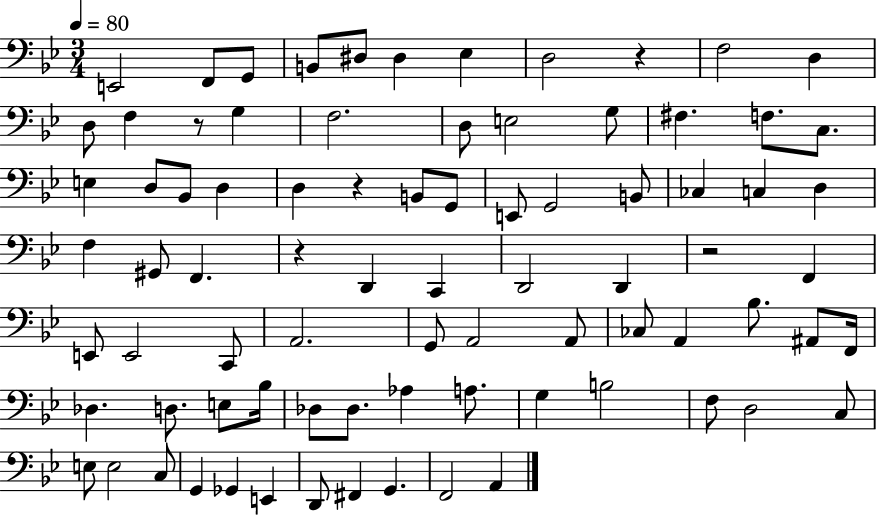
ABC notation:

X:1
T:
M:3/4
L:1/8
Q:1/4=80
K:Bb clef=bass
=E,,4 F,, G,, | =B,, ^D, ^D,2 E,2 | D,4 z2 | F,4 D,2 |
D, F,2 z G,2 | F,6 | D, =E,4 G, | ^F,3 =F,3/2 C,3/2 |
=E,2 D, B,, D,2 | D,2 z2 =B,, G,, | =E,, G,,4 =B,, | _C,2 =C,2 D,2 |
F,2 ^G,, F,,3 | z2 D,,2 C,,2 | D,,4 D,,2 | z4 F,,2 |
=E,, =E,,4 C,, | A,,6 | G,, A,,4 A,, | _C, A,,2 B,3/2 ^A,, F,,/2 |
_D,3 =D,3/2 =E, B,/2 | _D, _D,3/2 _A,2 =A,3/2 | G,2 =B,4 | F, D,4 C, |
=E, =E,4 C, | G,,2 _G,,2 =E,,2 | D,, ^F,,2 G,,3 | F,,4 A,,2 |]